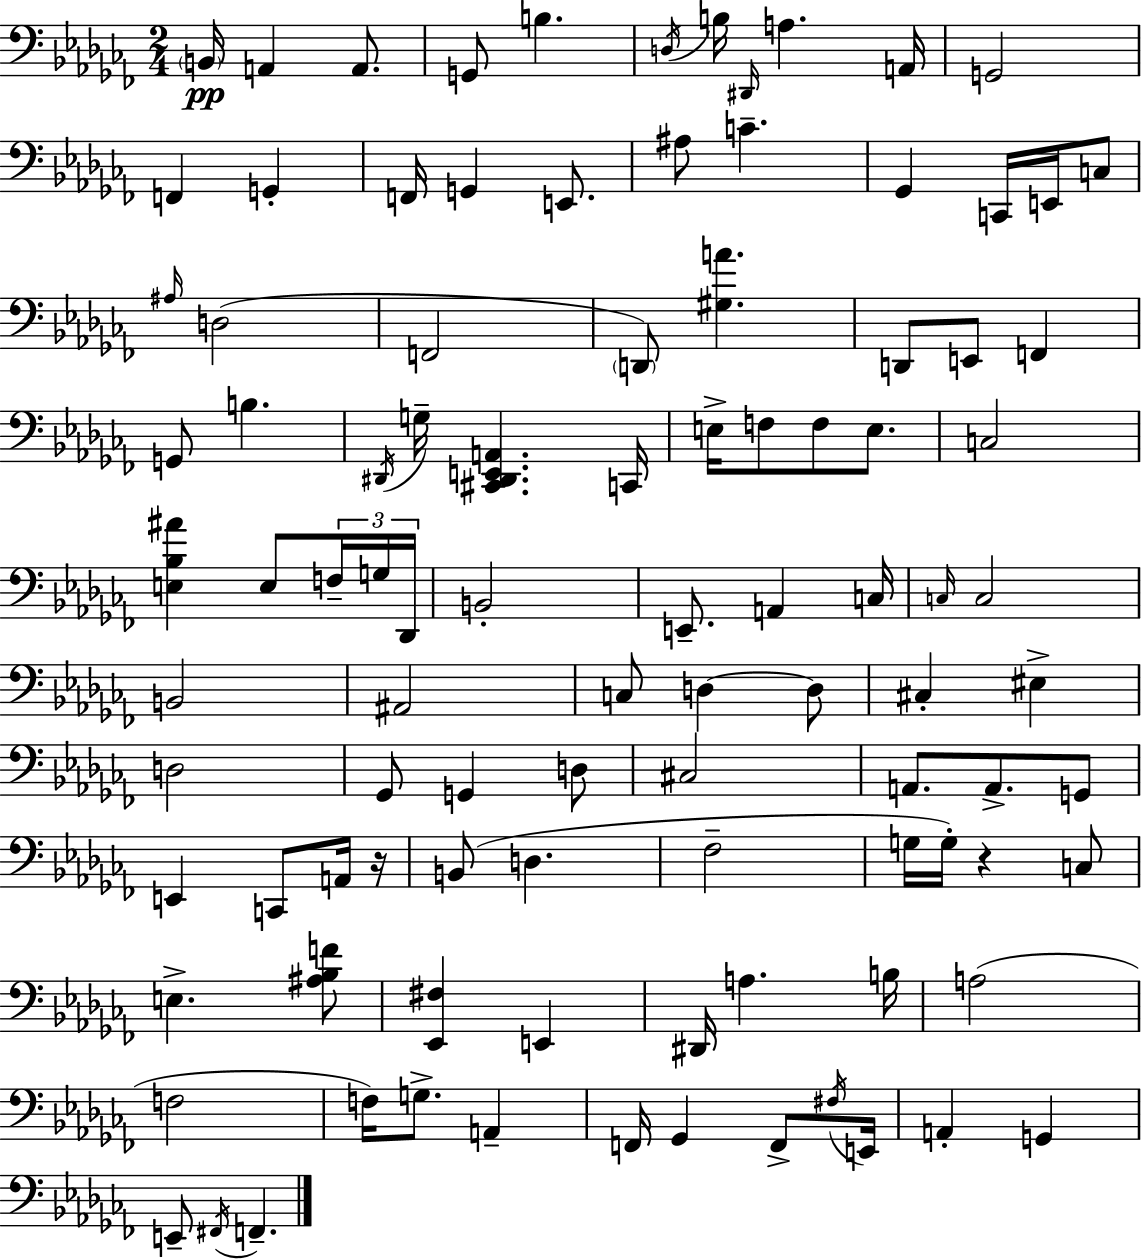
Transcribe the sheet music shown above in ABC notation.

X:1
T:
M:2/4
L:1/8
K:Abm clef=bass
!pp!=B,,/2 =A,,2 =A,,3/2 | =G,, =B,3 | {/=D,/2} =B,/2 {^D,,/2} =A,3 =A,,/2 | =G,,4 |
=F,,2 .=G,,2 | =F,,/2 =G,,2 =E,,3/2 | ^A, !tenuto!=C3 | G,,2 =C,,/2 =E,,/2 =C, |
{^A,/2} (=D,4 | =F,,4 | =D,,) [^G,=A]3 | =D,, =E,, =F,,2 |
=G,, =B,3 | {/^D,,/2} !tenuto!=G,/2 [^C,,^D,,=E,,=A,,]3 =C,,/2 | !accent!=E,/2 =F, =F, =E,3/2 | =C,4 |
[=E,B,^A]2 =E, (3!tenuto!=F,/2 =G,/2 D,,/2 | .=B,,4 | !tenuto!=E,,3/2 =A,,2 =C,/2 | {=C,/2} =C,4 |
=B,,4 | ^A,,4 | =C, =D,2- =D, | .^C,2 !accent!^E,2 |
=D,4 | G,, =G,,2 =D, | ^C,4 | =A,,3/2 !accent!=A,,3/2 =G,, |
=E,,2 =C,, =A,,/2 z/2 | (=B,, =D,3 | !tenuto!F,4 | =G,/2 .=G,/2) z2 =C, |
!accent!=E,3 [^A,B,=F] | [E,,^F,]2 =E,,2 | ^D,,/2 =A,3 =B,/2 | (=A,4 |
=F,4 | =F,/2) !accent!=G,3/2 !tenuto!=A,,2 | =F,,/2 G,,2 !accent!=F,, {/^F,/2} =E,,/2 | .=A,,2 =G,,2 |
!tenuto!=E,, {/^F,,/2} !tenuto!=F,,3 |]